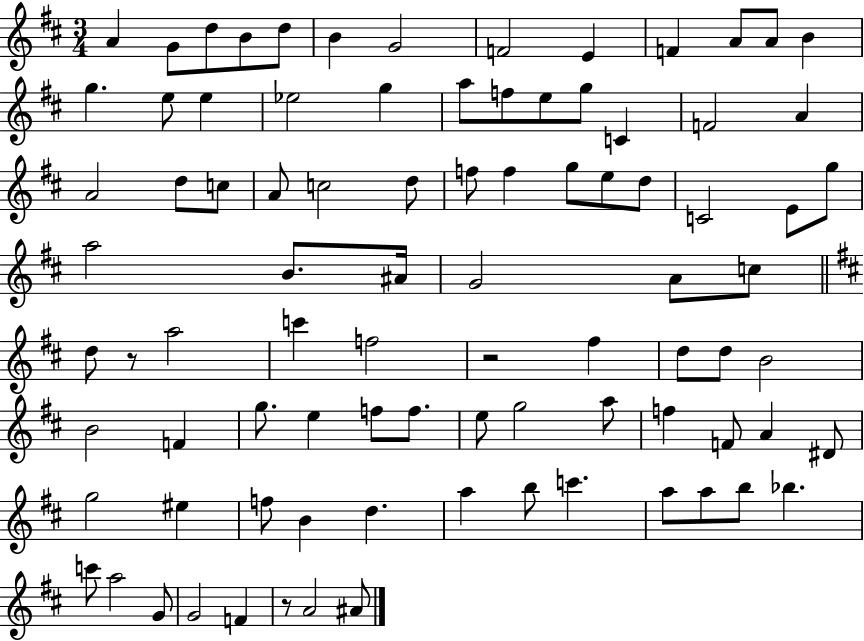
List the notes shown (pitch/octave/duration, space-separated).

A4/q G4/e D5/e B4/e D5/e B4/q G4/h F4/h E4/q F4/q A4/e A4/e B4/q G5/q. E5/e E5/q Eb5/h G5/q A5/e F5/e E5/e G5/e C4/q F4/h A4/q A4/h D5/e C5/e A4/e C5/h D5/e F5/e F5/q G5/e E5/e D5/e C4/h E4/e G5/e A5/h B4/e. A#4/s G4/h A4/e C5/e D5/e R/e A5/h C6/q F5/h R/h F#5/q D5/e D5/e B4/h B4/h F4/q G5/e. E5/q F5/e F5/e. E5/e G5/h A5/e F5/q F4/e A4/q D#4/e G5/h E#5/q F5/e B4/q D5/q. A5/q B5/e C6/q. A5/e A5/e B5/e Bb5/q. C6/e A5/h G4/e G4/h F4/q R/e A4/h A#4/e